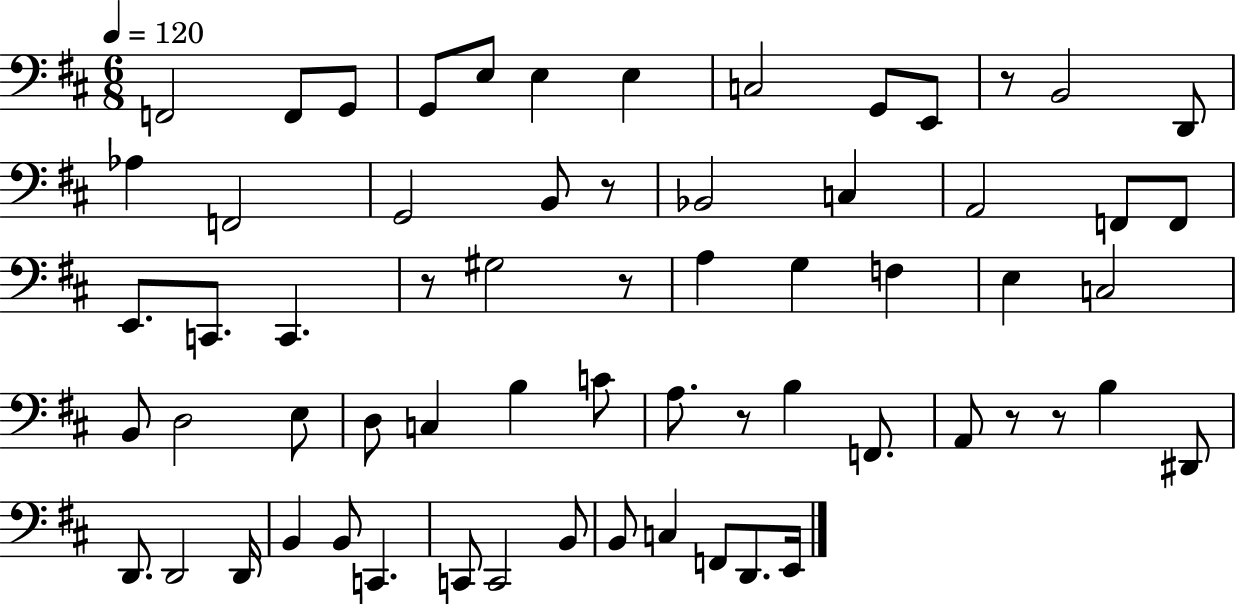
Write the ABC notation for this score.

X:1
T:
M:6/8
L:1/8
Q:1/4=120
K:D clef=bass
=F,,4 =F,, G,, | G,, E, E,2 E,2 | =C,4 G,, E,, | z B,,4 D,, |
_A,2 =F,,4 | G,,4 B,, z | _B,,4 =C,2 | A,,4 =F,, =F,, |
E,,3/2 =C,,3/2 =C,,3 | z ^G,4 z | A,2 G,2 =F,2 | E,2 =C,4 |
B,, D,4 E, | D, =C,2 B,2 =C | A,3/2 z B,2 =F,,3/2 | A,, z z B,2 ^D,, |
D,,3/2 D,,4 D,,/2 | B,,2 B,, =C,,3 | =C,, =C,,4 B,, | B,, =C,2 =F,, D,,3/2 E,,/2 |]